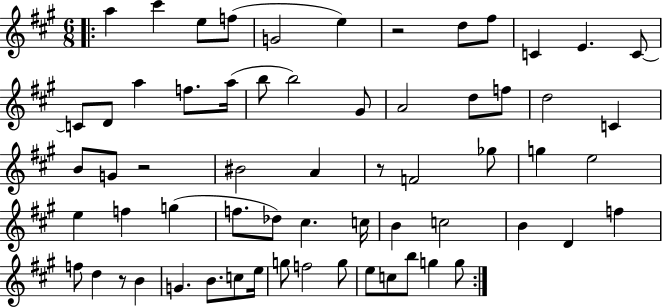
{
  \clef treble
  \numericTimeSignature
  \time 6/8
  \key a \major
  \repeat volta 2 { \bar ".|:" a''4 cis'''4 e''8 f''8( | g'2 e''4) | r2 d''8 fis''8 | c'4 e'4. c'8~ | \break c'8 d'8 a''4 f''8. a''16( | b''8 b''2) gis'8 | a'2 d''8 f''8 | d''2 c'4 | \break b'8 g'8 r2 | bis'2 a'4 | r8 f'2 ges''8 | g''4 e''2 | \break e''4 f''4 g''4( | f''8. des''8) cis''4. c''16 | b'4 c''2 | b'4 d'4 f''4 | \break f''8 d''4 r8 b'4 | g'4. b'8. c''8 e''16 | g''8 f''2 g''8 | e''8 c''8 b''8 g''4 g''8 | \break }
}